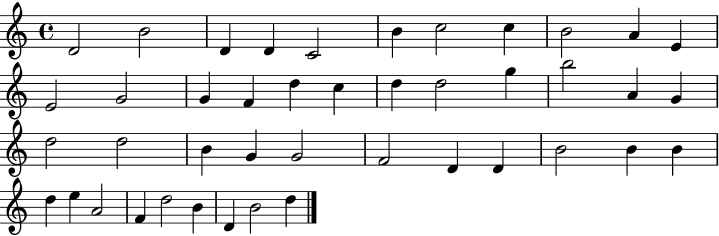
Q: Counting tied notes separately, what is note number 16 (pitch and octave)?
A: D5